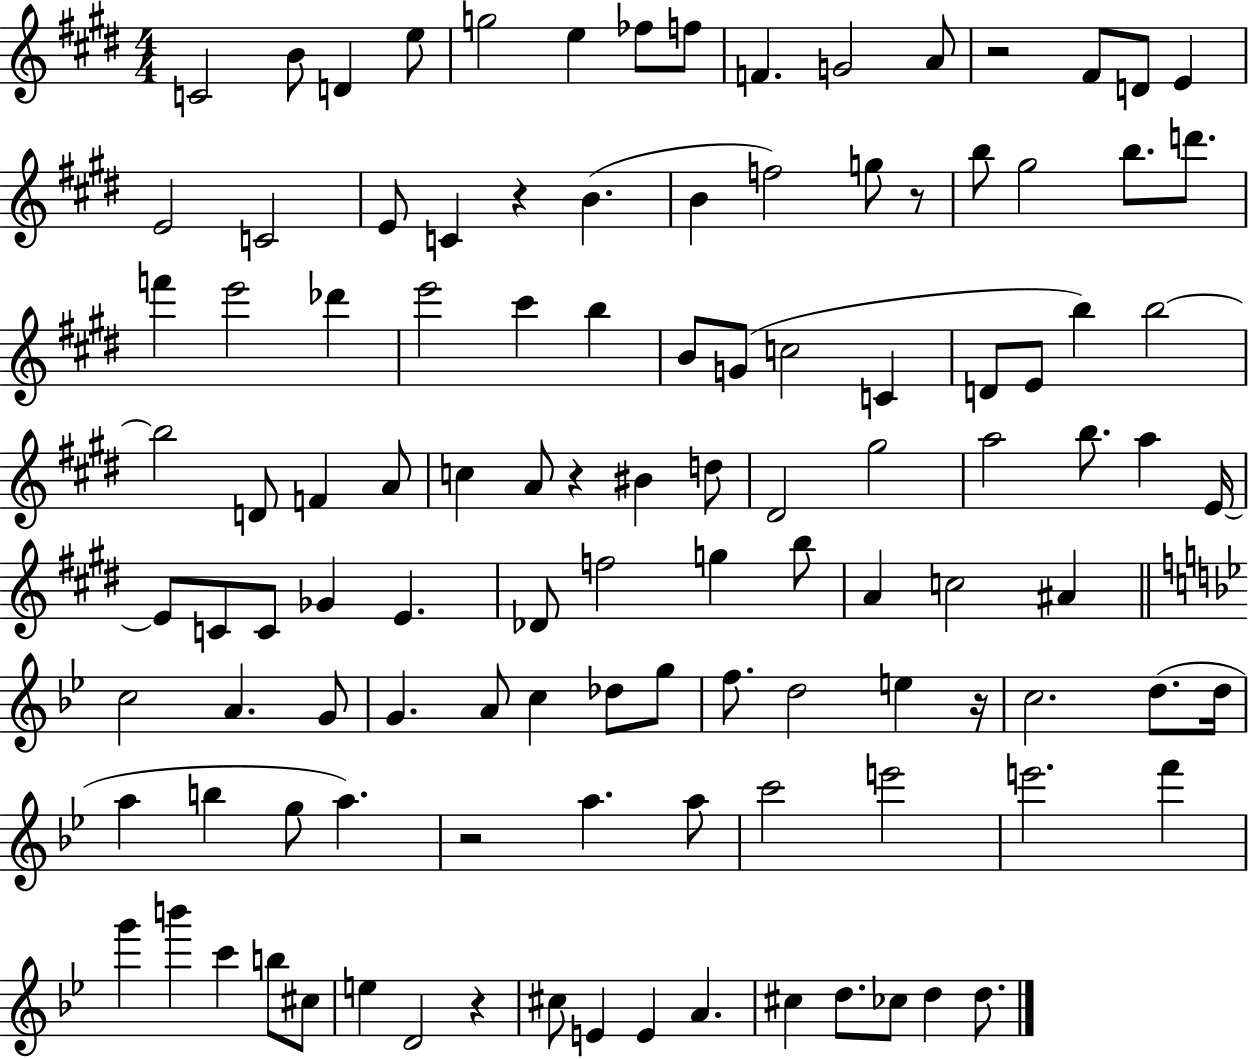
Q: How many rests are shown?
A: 7